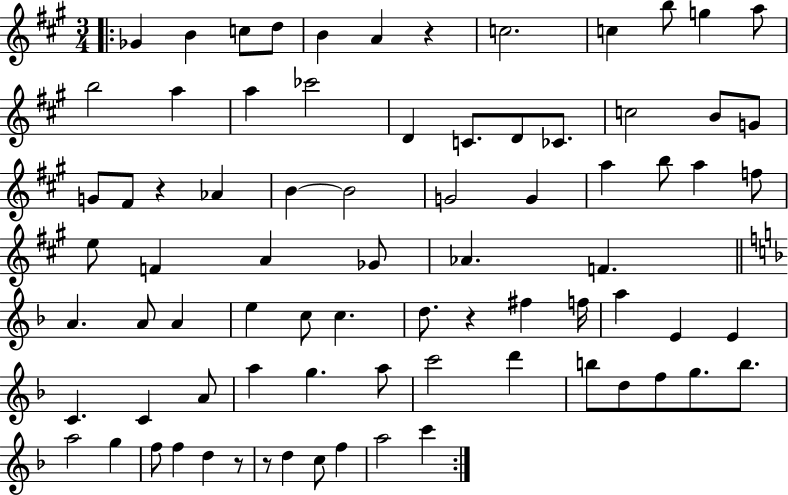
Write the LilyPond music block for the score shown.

{
  \clef treble
  \numericTimeSignature
  \time 3/4
  \key a \major
  \repeat volta 2 { \bar ".|:" ges'4 b'4 c''8 d''8 | b'4 a'4 r4 | c''2. | c''4 b''8 g''4 a''8 | \break b''2 a''4 | a''4 ces'''2 | d'4 c'8. d'8 ces'8. | c''2 b'8 g'8 | \break g'8 fis'8 r4 aes'4 | b'4~ b'2 | g'2 g'4 | a''4 b''8 a''4 f''8 | \break e''8 f'4 a'4 ges'8 | aes'4. f'4. | \bar "||" \break \key f \major a'4. a'8 a'4 | e''4 c''8 c''4. | d''8. r4 fis''4 f''16 | a''4 e'4 e'4 | \break c'4. c'4 a'8 | a''4 g''4. a''8 | c'''2 d'''4 | b''8 d''8 f''8 g''8. b''8. | \break a''2 g''4 | f''8 f''4 d''4 r8 | r8 d''4 c''8 f''4 | a''2 c'''4 | \break }
}